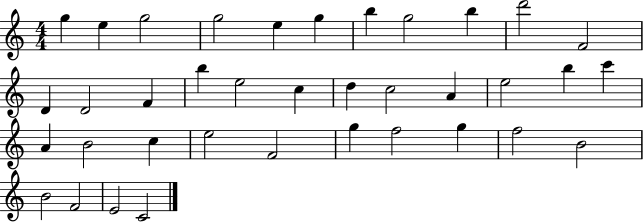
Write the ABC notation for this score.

X:1
T:
M:4/4
L:1/8
K:C
g2 e2 g4 | g4 e2 g2 | b2 g4 b2 | d'4 F4 |
D2 D4 F2 | b2 e4 c2 | d2 c4 A2 | e4 b2 c'2 |
A2 B4 c2 | e4 F4 | g2 f4 g2 | f4 B4 |
B4 F4 | E4 C4 |]